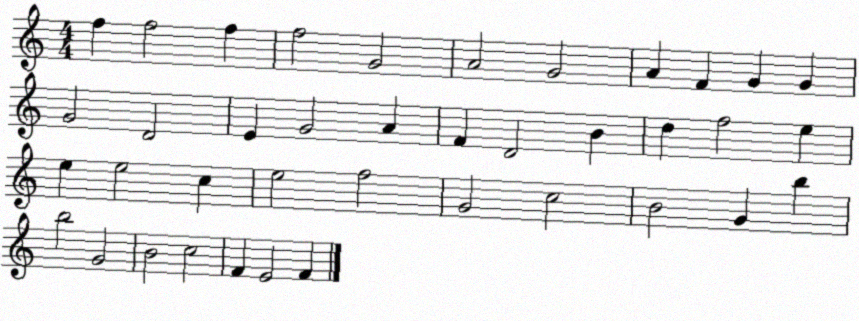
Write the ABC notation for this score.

X:1
T:
M:4/4
L:1/8
K:C
f2 f4 f2 | f4 G4 | A4 G4 | A2 F2 G2 G2 |
G4 D4 | E2 G4 A2 | F2 D4 B2 | d2 f4 e2 |
e2 e4 c2 | e4 f4 | G4 c4 | B4 G2 b2 |
b4 G4 | B4 c4 | F2 E4 F2 |]